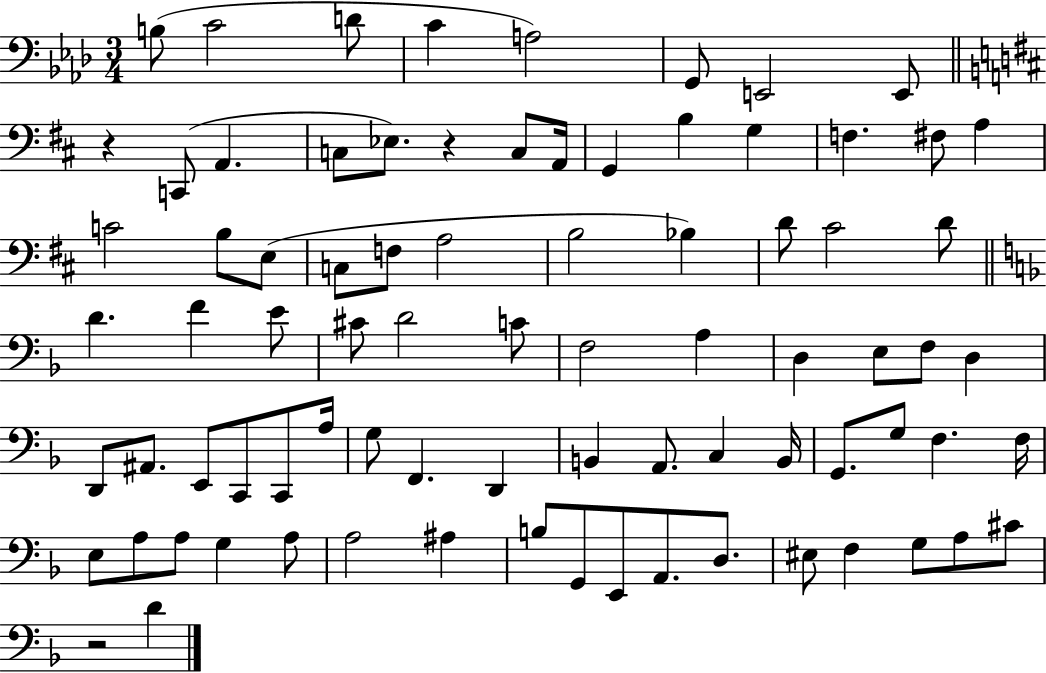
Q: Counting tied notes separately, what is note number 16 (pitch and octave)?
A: B3